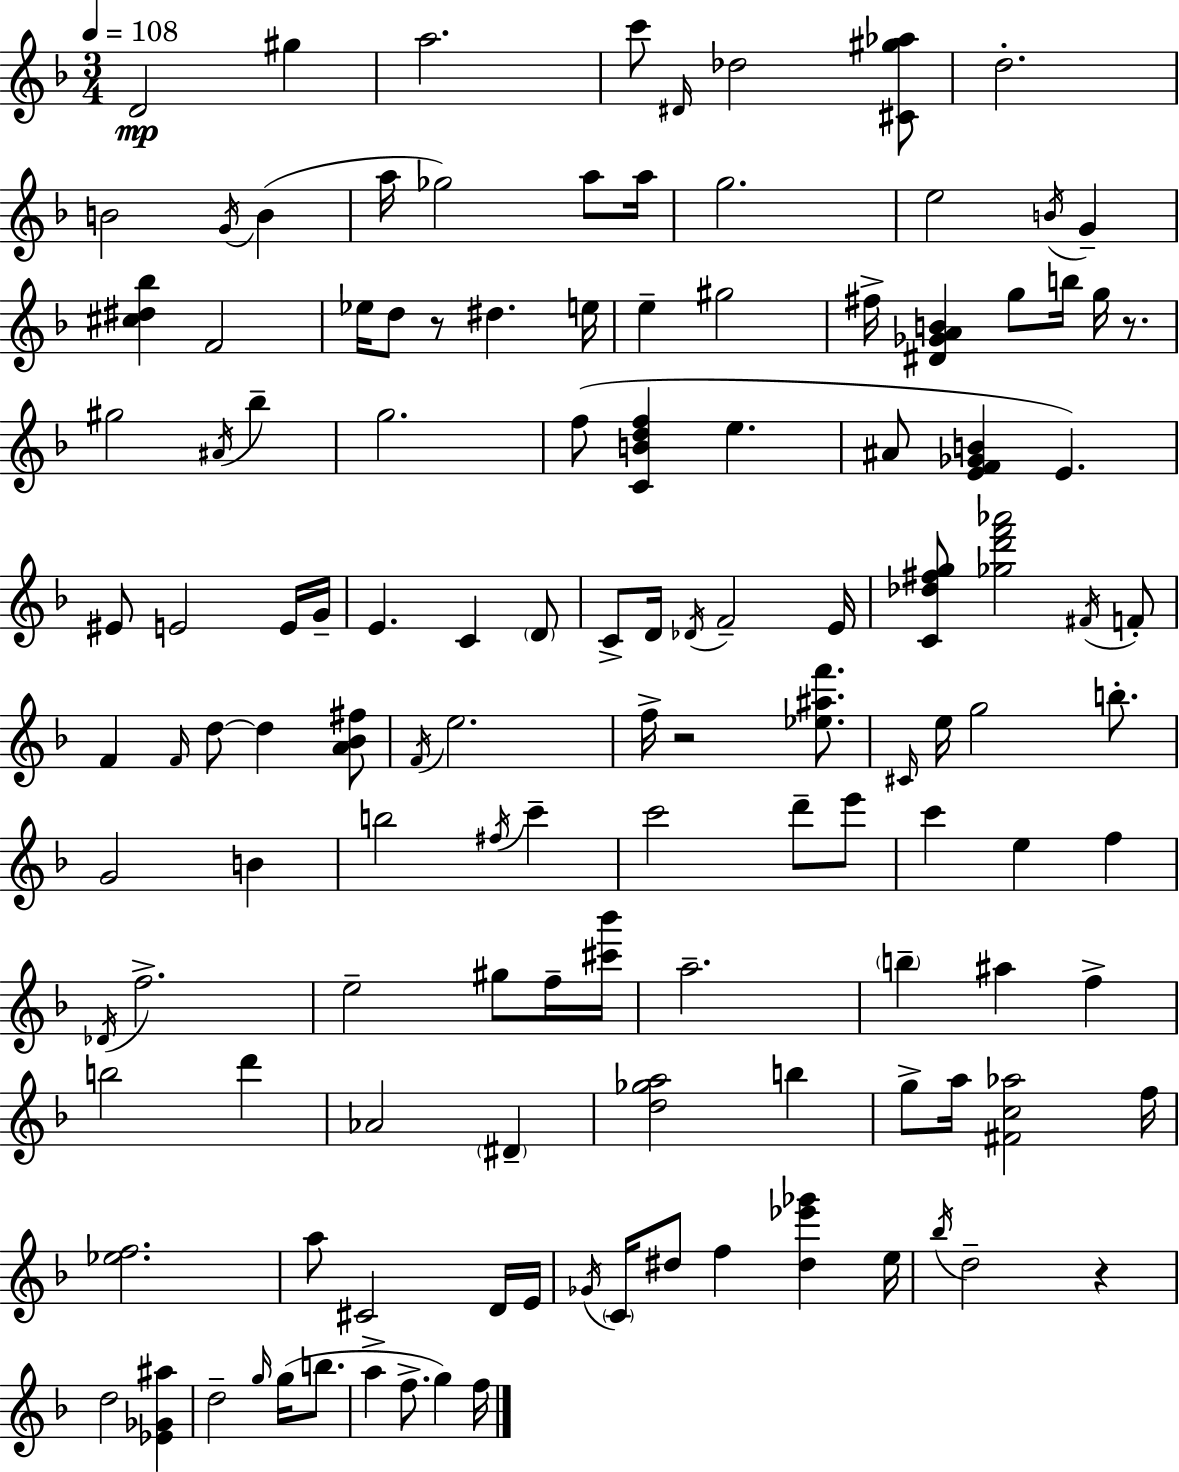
{
  \clef treble
  \numericTimeSignature
  \time 3/4
  \key d \minor
  \tempo 4 = 108
  d'2\mp gis''4 | a''2. | c'''8 \grace { dis'16 } des''2 <cis' gis'' aes''>8 | d''2.-. | \break b'2 \acciaccatura { g'16 } b'4( | a''16 ges''2) a''8 a''16 | g''2. | e''2 \acciaccatura { b'16 } g'4-- | \break <cis'' dis'' bes''>4 f'2 | ees''16 d''8 r8 dis''4. e''16 | e''4-- gis''2 | fis''16-> <dis' ges' a' b'>4 g''8 b''16 g''16 r8. | \break gis''2 \acciaccatura { ais'16 } bes''4-- | g''2. | f''8( <c' b' d'' f''>4 e''4. | ais'8 <e' f' ges' b'>4 e'4.) | \break eis'8 e'2 e'16 g'16-- | e'4. c'4 \parenthesize d'8 | c'8-> d'16 \acciaccatura { des'16 } f'2-- e'16 | <c' des'' fis'' g''>8 <ges'' d''' f''' aes'''>2 \acciaccatura { fis'16 } f'8-. | \break f'4 \grace { f'16 } d''8~ d''4 <a' bes' fis''>8 | \acciaccatura { f'16 } e''2. | f''16-> r2 <ees'' ais'' f'''>8. | \grace { cis'16 } e''16 g''2 b''8.-. | \break g'2 b'4 | b''2 \acciaccatura { fis''16 } c'''4-- | c'''2 d'''8-- e'''8 | c'''4 e''4 f''4 | \break \acciaccatura { des'16 } f''2.-> | e''2-- gis''8 f''16-- <cis''' bes'''>16 | a''2.-- | \parenthesize b''4-- ais''4 f''4-> | \break b''2 d'''4 | aes'2 \parenthesize dis'4-- | <d'' ges'' a''>2 b''4 | g''8-> a''16 <fis' c'' aes''>2 f''16 | \break <ees'' f''>2. | a''8 cis'2 d'16 e'16 | \acciaccatura { ges'16 } \parenthesize c'16 dis''8 f''4 <dis'' ees''' ges'''>4 e''16 | \acciaccatura { bes''16 } d''2-- r4 | \break d''2 <ees' ges' ais''>4 | d''2-- \grace { g''16 }( g''16 b''8. | a''4-> f''8.-> g''4) f''16 | \bar "|."
}